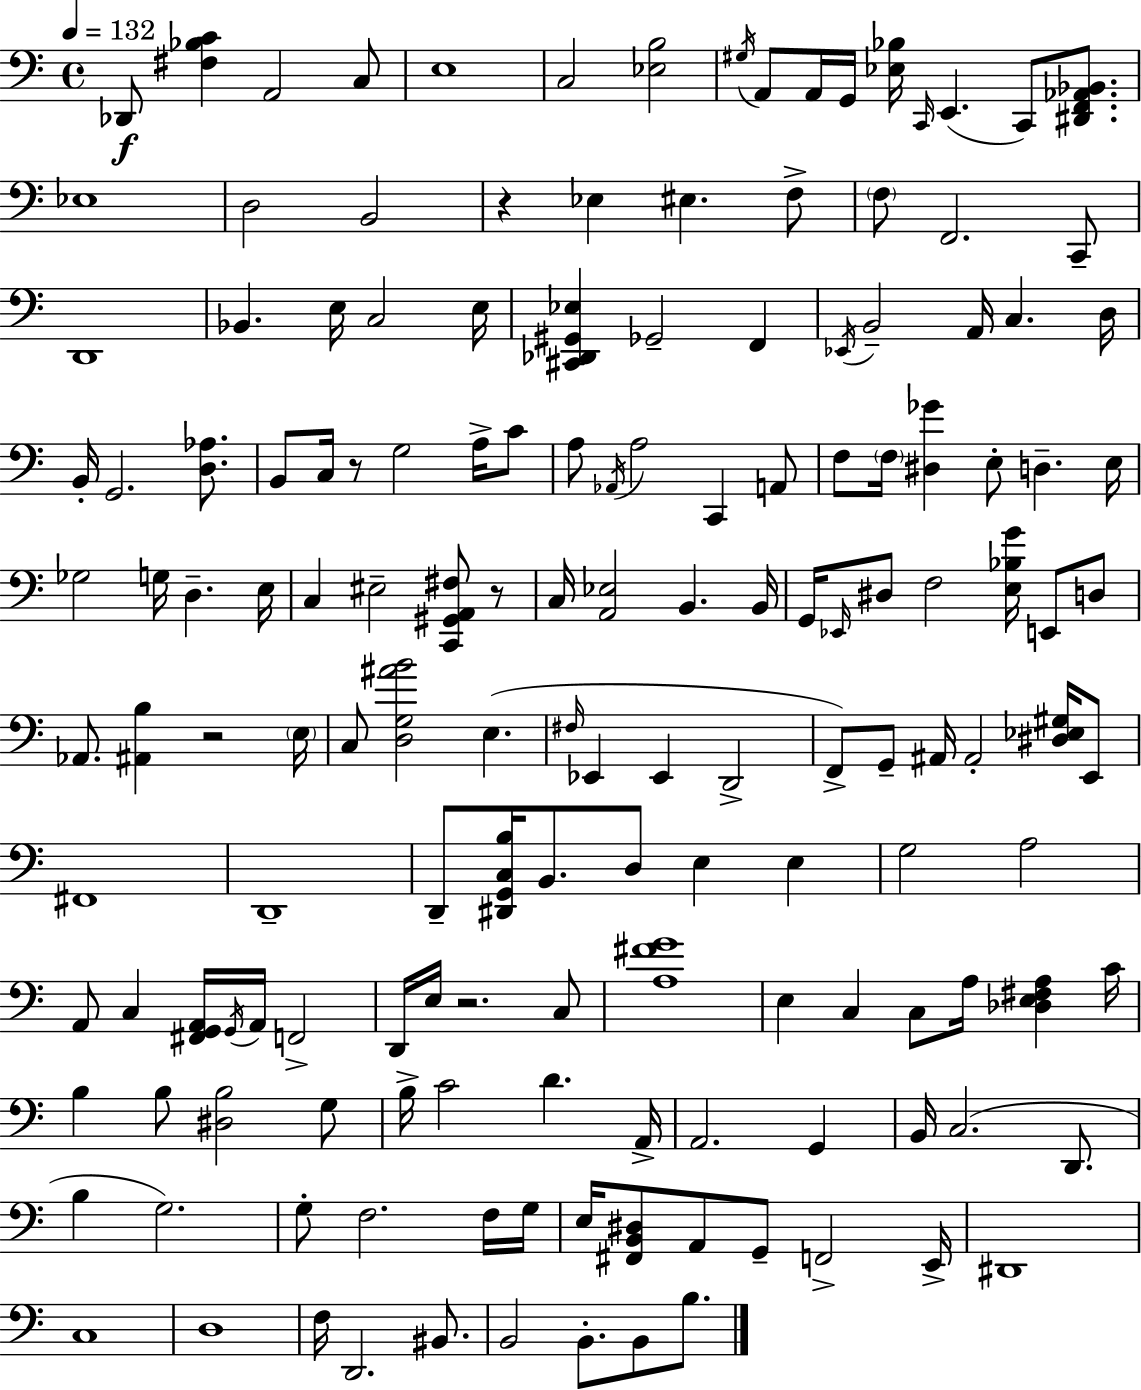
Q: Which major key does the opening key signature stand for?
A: C major